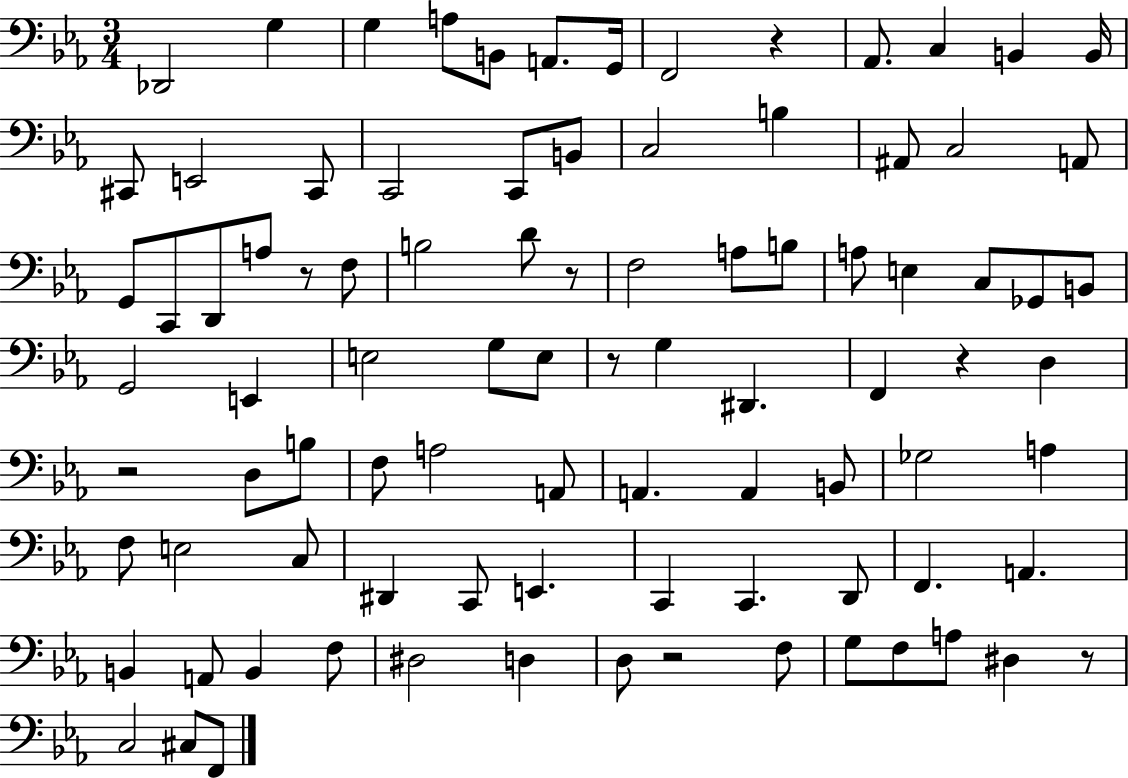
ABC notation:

X:1
T:
M:3/4
L:1/8
K:Eb clef=bass
_D,,4 G,2 | G,2 =A, =B,, =A,,3/2 G,,/2 | F,,4 z2 | A,,3/2 C,2 =B,,2 =B,,/2 |
^C,, =E,,4 ^C,, | C,,4 C,, =B,, | C,4 =B,2 | ^A,, C,4 =A,, |
G,, C,, D,, =A, z F, | =B,4 D z | F,4 =A, =B, | =A, =E,2 C, _G,, =B,, |
G,,4 =E,,2 | =E,4 G, =E, | z G,2 ^D,,3 | F,,2 z2 D,2 |
z4 D, =B, | F, =A,4 =A,, | =A,,3 =A,,2 =B,, | _G,4 =A,2 |
F, =E,4 C, | ^D,,2 C,, =E,,3 | C,,2 C,,3 D,, | F,,3 =A,,3 |
=B,,2 =A,, =B,,2 F, | ^D,4 =D,2 | D, z4 F, | G, F, =A, ^D,2 z |
C,4 ^C, F,, |]